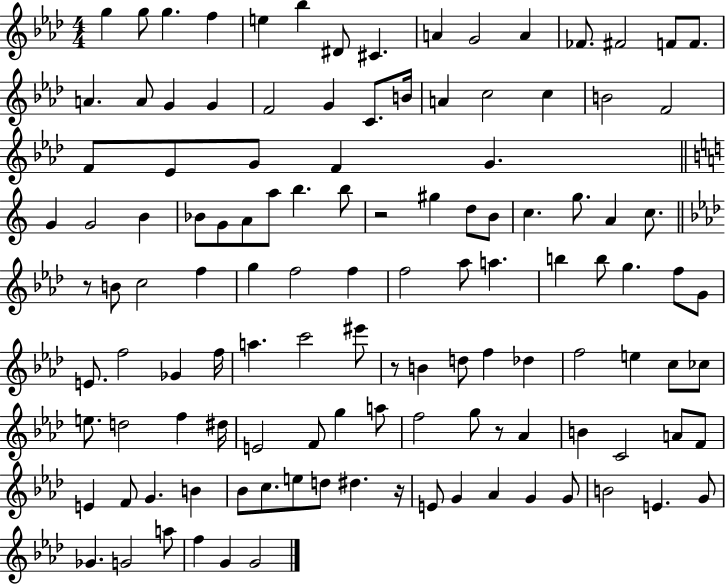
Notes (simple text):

G5/q G5/e G5/q. F5/q E5/q Bb5/q D#4/e C#4/q. A4/q G4/h A4/q Fb4/e. F#4/h F4/e F4/e. A4/q. A4/e G4/q G4/q F4/h G4/q C4/e. B4/s A4/q C5/h C5/q B4/h F4/h F4/e Eb4/e G4/e F4/q G4/q. G4/q G4/h B4/q Bb4/e G4/e A4/e A5/e B5/q. B5/e R/h G#5/q D5/e B4/e C5/q. G5/e. A4/q C5/e. R/e B4/e C5/h F5/q G5/q F5/h F5/q F5/h Ab5/e A5/q. B5/q B5/e G5/q. F5/e G4/e E4/e. F5/h Gb4/q F5/s A5/q. C6/h E#6/e R/e B4/q D5/e F5/q Db5/q F5/h E5/q C5/e Cb5/e E5/e. D5/h F5/q D#5/s E4/h F4/e G5/q A5/e F5/h G5/e R/e Ab4/q B4/q C4/h A4/e F4/e E4/q F4/e G4/q. B4/q Bb4/e C5/e. E5/e D5/e D#5/q. R/s E4/e G4/q Ab4/q G4/q G4/e B4/h E4/q. G4/e Gb4/q. G4/h A5/e F5/q G4/q G4/h